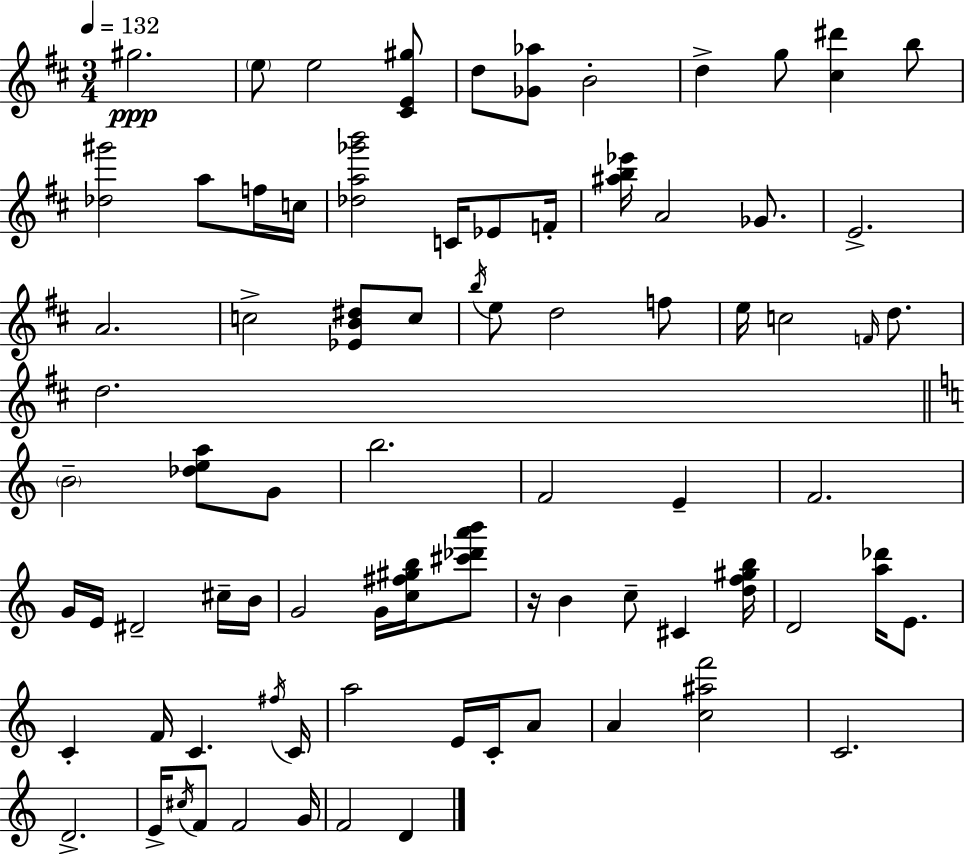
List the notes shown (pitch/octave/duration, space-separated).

G#5/h. E5/e E5/h [C#4,E4,G#5]/e D5/e [Gb4,Ab5]/e B4/h D5/q G5/e [C#5,D#6]/q B5/e [Db5,G#6]/h A5/e F5/s C5/s [Db5,A5,Gb6,B6]/h C4/s Eb4/e F4/s [A#5,B5,Eb6]/s A4/h Gb4/e. E4/h. A4/h. C5/h [Eb4,B4,D#5]/e C5/e {B5/s} E5/e D5/h F5/e E5/s C5/h {F4/s} D5/e. D5/h. B4/h [Db5,E5,A5]/e G4/e B5/h. F4/h E4/q F4/h. G4/s E4/s D#4/h C#5/s B4/s G4/h G4/s [C5,F#5,G#5,B5]/s [C#6,Db6,A6,B6]/e R/s B4/q C5/e C#4/q [D5,F5,G#5,B5]/s D4/h [A5,Db6]/s E4/e. C4/q F4/s C4/q. {F#5/s} C4/s A5/h E4/s C4/s A4/e A4/q [C5,A#5,F6]/h C4/h. D4/h. E4/s {C#5/s} F4/e F4/h G4/s F4/h D4/q